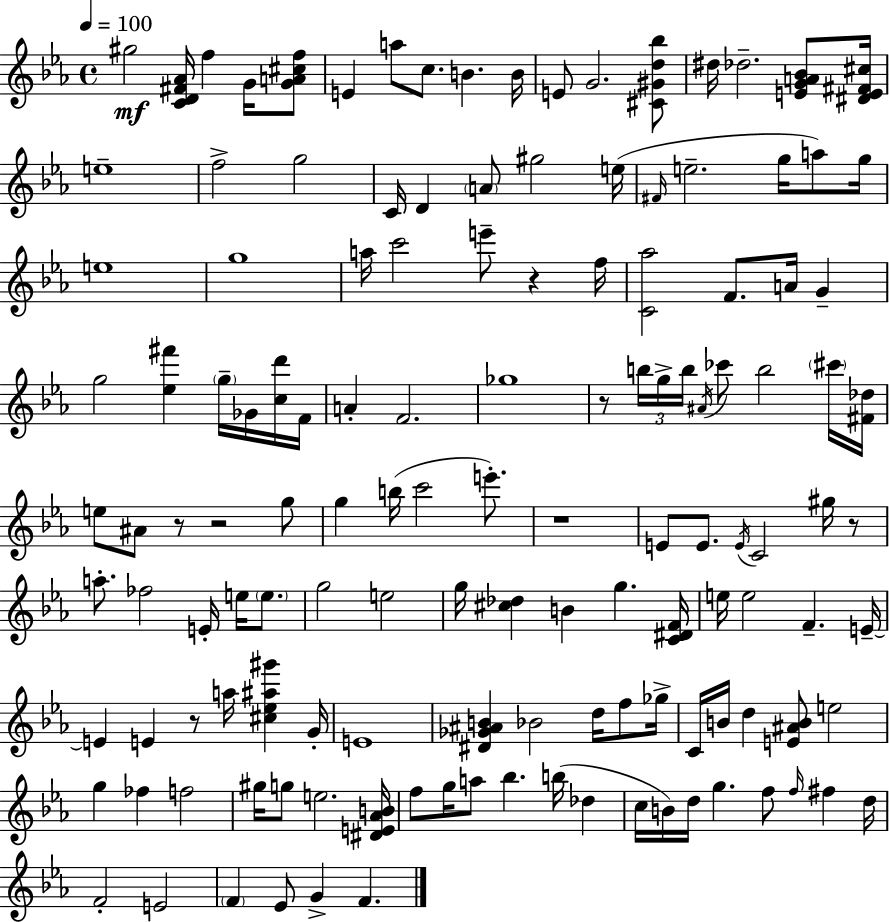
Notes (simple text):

G#5/h [C4,D4,F#4,Ab4]/s F5/q G4/s [G4,A4,C#5,F5]/e E4/q A5/e C5/e. B4/q. B4/s E4/e G4/h. [C#4,G#4,D5,Bb5]/e D#5/s Db5/h. [E4,G4,A4,Bb4]/e [D#4,E4,F#4,C#5]/s E5/w F5/h G5/h C4/s D4/q A4/e G#5/h E5/s {F#4/s} E5/h. G5/s A5/e G5/s E5/w G5/w A5/s C6/h E6/e R/q F5/s [C4,Ab5]/h F4/e. A4/s G4/q G5/h [Eb5,F#6]/q G5/s Gb4/s [C5,D6]/s F4/s A4/q F4/h. Gb5/w R/e 3(B5/s G5/s B5/s) {A#4/s} Cb6/e B5/h C#6/s [F#4,Db5]/s E5/e A#4/e R/e R/h G5/e G5/q B5/s C6/h E6/e. R/w E4/e E4/e. {E4/s} C4/h G#5/s R/e A5/e. Fb5/h E4/s E5/s E5/e. G5/h E5/h G5/s [C#5,Db5]/q B4/q G5/q. [C4,D#4,F4]/s E5/s E5/h F4/q. E4/s E4/q E4/q R/e A5/s [C#5,Eb5,A#5,G#6]/q G4/s E4/w [D#4,Gb4,A#4,B4]/q Bb4/h D5/s F5/e Gb5/s C4/s B4/s D5/q [E4,A#4,B4]/e E5/h G5/q Fb5/q F5/h G#5/s G5/e E5/h. [D#4,E4,Ab4,B4]/s F5/e G5/s A5/e Bb5/q. B5/s Db5/q C5/s B4/s D5/s G5/q. F5/e {F5/s} F#5/q D5/s F4/h E4/h F4/q Eb4/e G4/q F4/q.